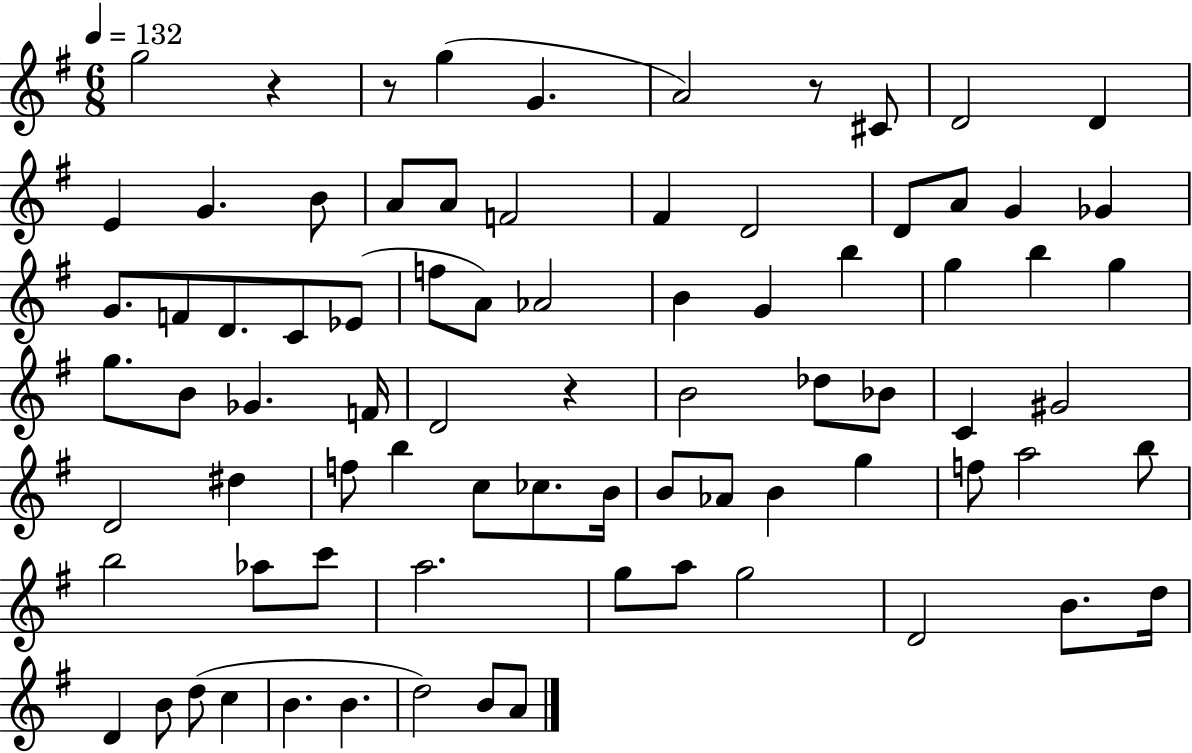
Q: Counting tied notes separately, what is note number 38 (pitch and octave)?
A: D4